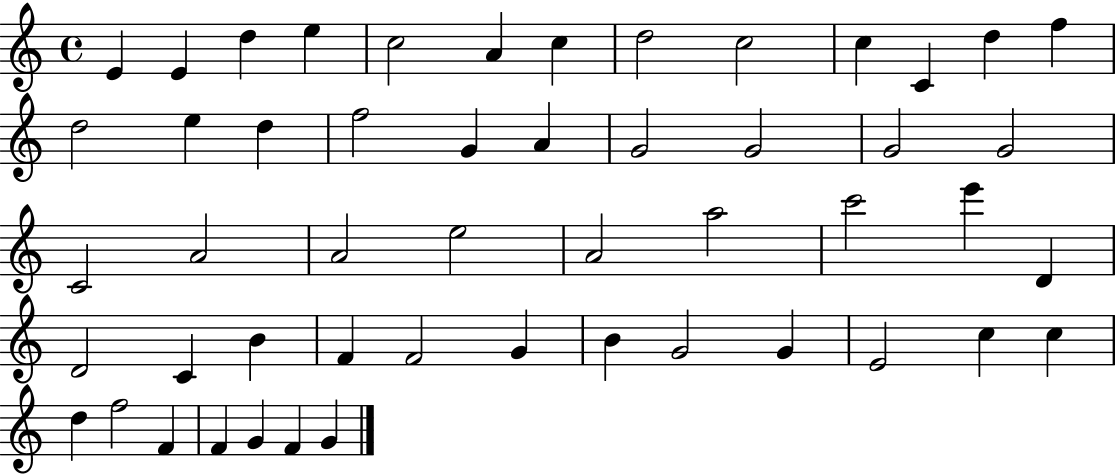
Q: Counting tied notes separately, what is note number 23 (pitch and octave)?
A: G4